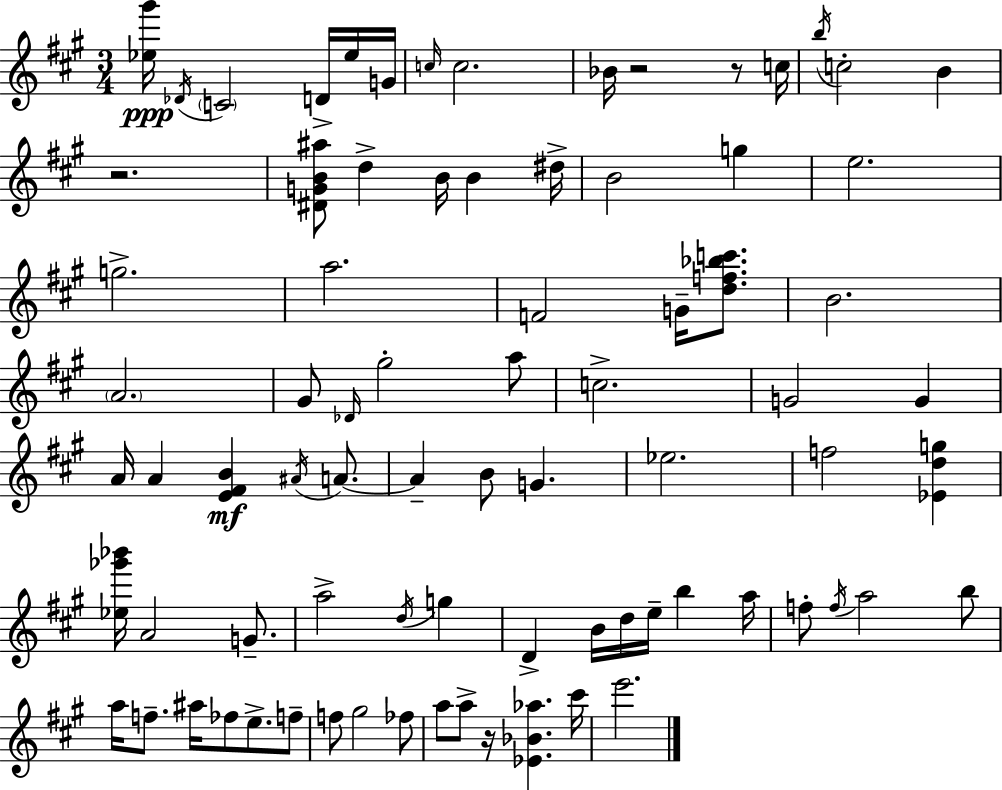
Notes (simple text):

[Eb5,G#6]/s {Db4/s} C4/h D4/s Eb5/s G4/s {C5/s} C5/h. Bb4/s R/h R/e C5/s {B5/s} C5/h B4/q R/h. [D#4,G4,B4,A#5]/e D5/q B4/s B4/q D#5/s B4/h G5/q E5/h. G5/h. A5/h. F4/h G4/s [D5,F5,Bb5,C6]/e. B4/h. A4/h. G#4/e {Db4/s} G#5/h A5/e C5/h. G4/h G4/q A4/s A4/q [E4,F#4,B4]/q {A#4/s} A4/e. A4/q B4/e G4/q. Eb5/h. F5/h [Eb4,D5,G5]/q [Eb5,Gb6,Bb6]/s A4/h G4/e. A5/h {D5/s} G5/q D4/q B4/s D5/s E5/s B5/q A5/s F5/e {F5/s} A5/h B5/e A5/s F5/e. A#5/s Fb5/e E5/e. F5/e F5/e G#5/h Fb5/e A5/e A5/e R/s [Eb4,Bb4,Ab5]/q. C#6/s E6/h.